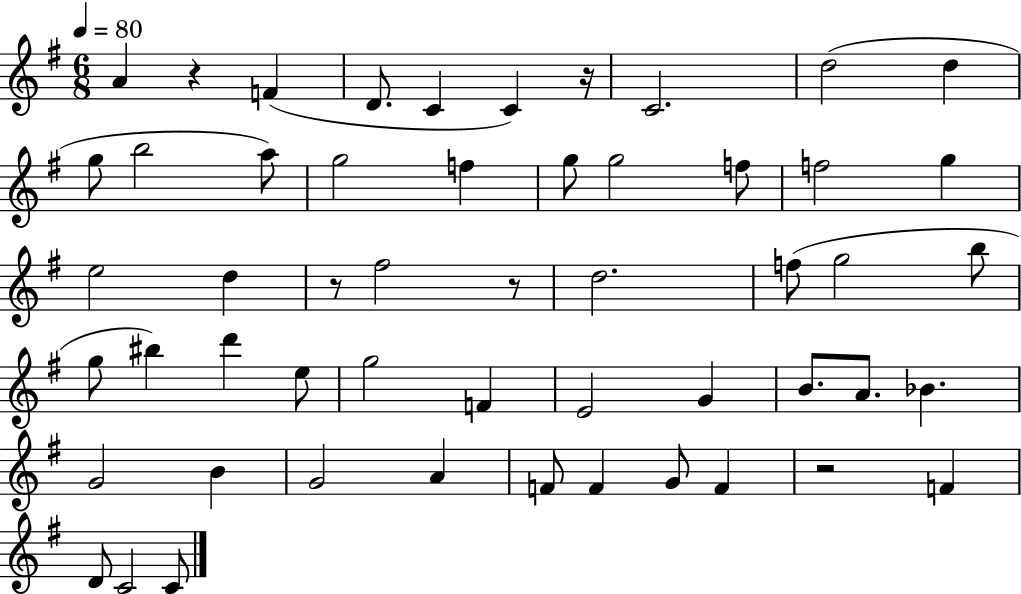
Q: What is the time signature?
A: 6/8